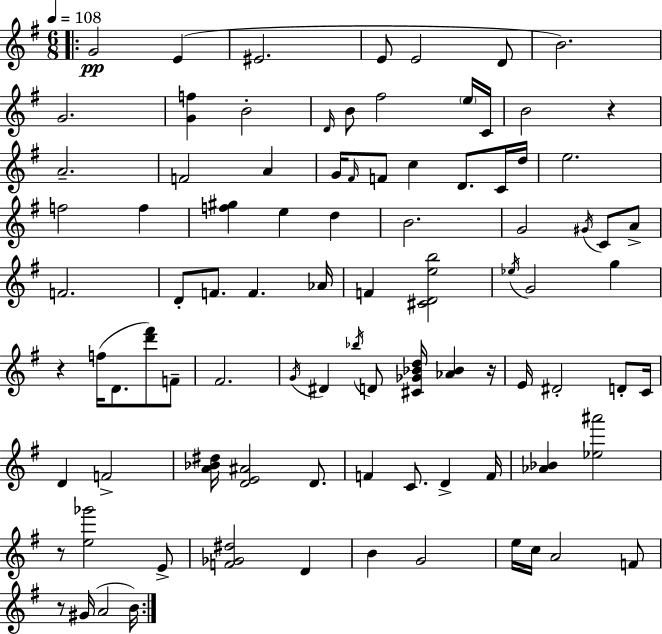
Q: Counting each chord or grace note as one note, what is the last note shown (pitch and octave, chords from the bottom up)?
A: B4